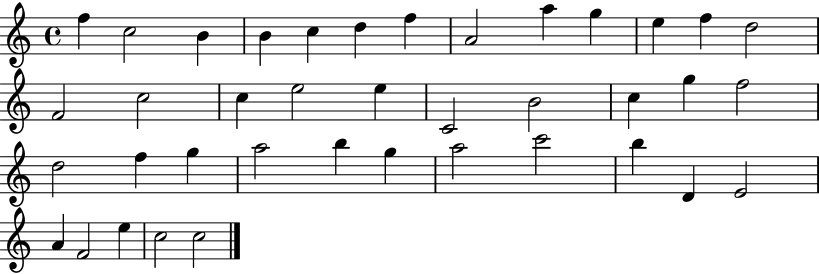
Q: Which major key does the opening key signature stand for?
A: C major